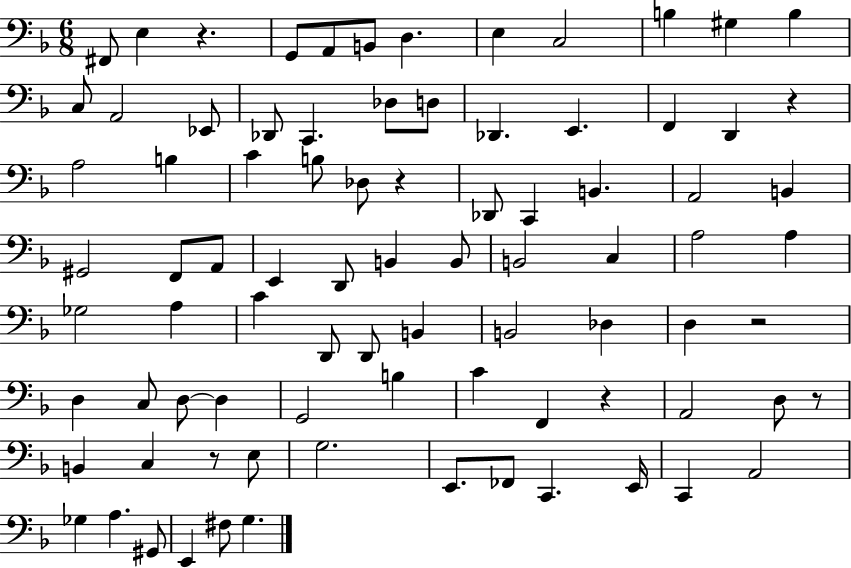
F#2/e E3/q R/q. G2/e A2/e B2/e D3/q. E3/q C3/h B3/q G#3/q B3/q C3/e A2/h Eb2/e Db2/e C2/q. Db3/e D3/e Db2/q. E2/q. F2/q D2/q R/q A3/h B3/q C4/q B3/e Db3/e R/q Db2/e C2/q B2/q. A2/h B2/q G#2/h F2/e A2/e E2/q D2/e B2/q B2/e B2/h C3/q A3/h A3/q Gb3/h A3/q C4/q D2/e D2/e B2/q B2/h Db3/q D3/q R/h D3/q C3/e D3/e D3/q G2/h B3/q C4/q F2/q R/q A2/h D3/e R/e B2/q C3/q R/e E3/e G3/h. E2/e. Fb2/e C2/q. E2/s C2/q A2/h Gb3/q A3/q. G#2/e E2/q F#3/e G3/q.